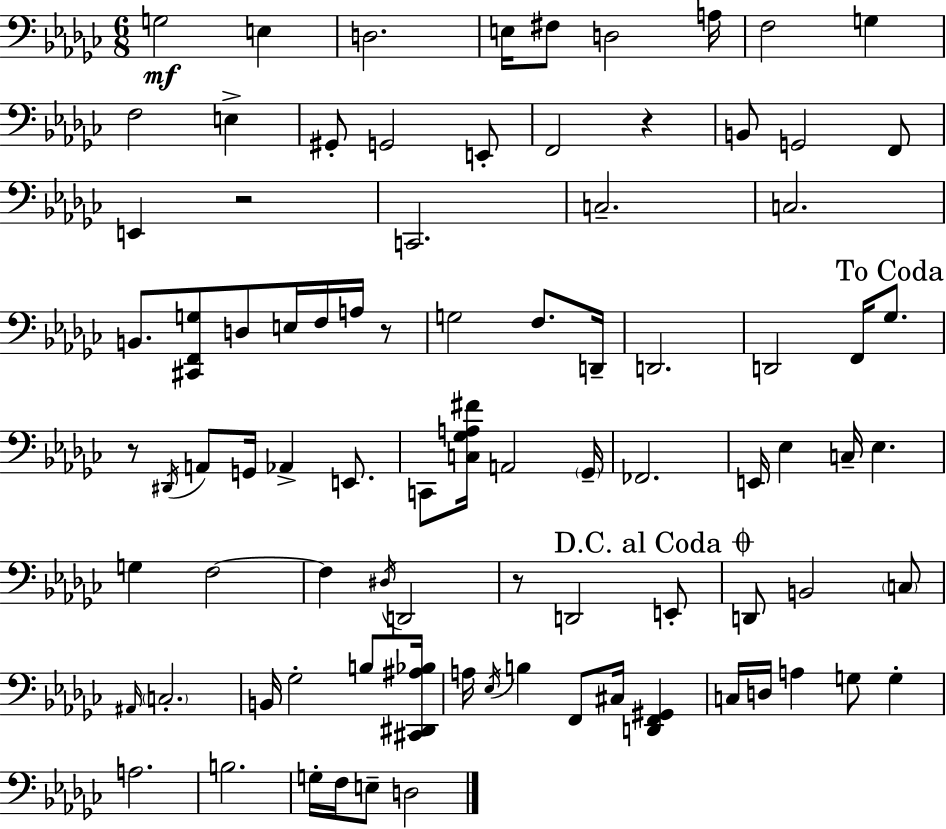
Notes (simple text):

G3/h E3/q D3/h. E3/s F#3/e D3/h A3/s F3/h G3/q F3/h E3/q G#2/e G2/h E2/e F2/h R/q B2/e G2/h F2/e E2/q R/h C2/h. C3/h. C3/h. B2/e. [C#2,F2,G3]/e D3/e E3/s F3/s A3/s R/e G3/h F3/e. D2/s D2/h. D2/h F2/s Gb3/e. R/e {D#2/s} A2/e G2/s Ab2/q E2/e. C2/e [C3,Gb3,A3,F#4]/s A2/h Gb2/s Fb2/h. E2/s Eb3/q C3/s Eb3/q. G3/q F3/h F3/q {D#3/s} D2/h R/e D2/h E2/e D2/e B2/h C3/e {A#2/s} C3/h. B2/s Gb3/h B3/e [C#2,D#2,A#3,Bb3]/s A3/s {Eb3/s} B3/q F2/e C#3/s [D2,F2,G#2]/q C3/s D3/s A3/q G3/e G3/q A3/h. B3/h. G3/s F3/s E3/e D3/h